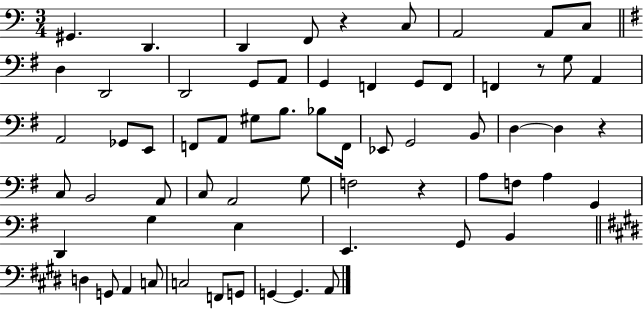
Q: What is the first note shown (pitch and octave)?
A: G#2